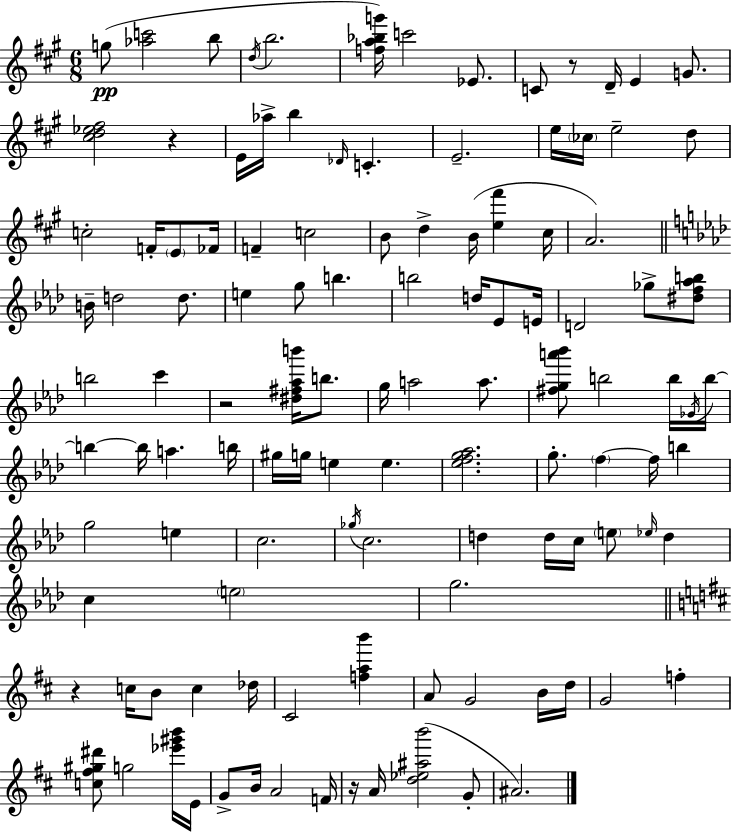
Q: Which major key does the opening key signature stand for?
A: A major